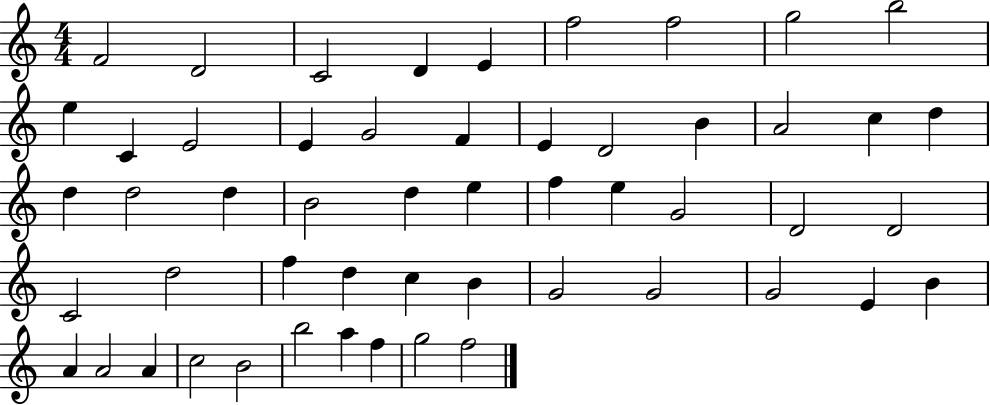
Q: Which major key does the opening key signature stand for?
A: C major